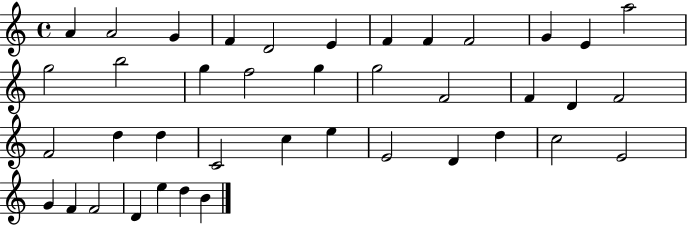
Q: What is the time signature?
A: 4/4